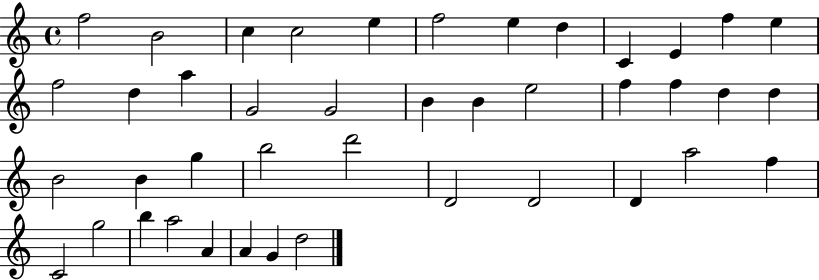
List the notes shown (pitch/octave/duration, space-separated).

F5/h B4/h C5/q C5/h E5/q F5/h E5/q D5/q C4/q E4/q F5/q E5/q F5/h D5/q A5/q G4/h G4/h B4/q B4/q E5/h F5/q F5/q D5/q D5/q B4/h B4/q G5/q B5/h D6/h D4/h D4/h D4/q A5/h F5/q C4/h G5/h B5/q A5/h A4/q A4/q G4/q D5/h